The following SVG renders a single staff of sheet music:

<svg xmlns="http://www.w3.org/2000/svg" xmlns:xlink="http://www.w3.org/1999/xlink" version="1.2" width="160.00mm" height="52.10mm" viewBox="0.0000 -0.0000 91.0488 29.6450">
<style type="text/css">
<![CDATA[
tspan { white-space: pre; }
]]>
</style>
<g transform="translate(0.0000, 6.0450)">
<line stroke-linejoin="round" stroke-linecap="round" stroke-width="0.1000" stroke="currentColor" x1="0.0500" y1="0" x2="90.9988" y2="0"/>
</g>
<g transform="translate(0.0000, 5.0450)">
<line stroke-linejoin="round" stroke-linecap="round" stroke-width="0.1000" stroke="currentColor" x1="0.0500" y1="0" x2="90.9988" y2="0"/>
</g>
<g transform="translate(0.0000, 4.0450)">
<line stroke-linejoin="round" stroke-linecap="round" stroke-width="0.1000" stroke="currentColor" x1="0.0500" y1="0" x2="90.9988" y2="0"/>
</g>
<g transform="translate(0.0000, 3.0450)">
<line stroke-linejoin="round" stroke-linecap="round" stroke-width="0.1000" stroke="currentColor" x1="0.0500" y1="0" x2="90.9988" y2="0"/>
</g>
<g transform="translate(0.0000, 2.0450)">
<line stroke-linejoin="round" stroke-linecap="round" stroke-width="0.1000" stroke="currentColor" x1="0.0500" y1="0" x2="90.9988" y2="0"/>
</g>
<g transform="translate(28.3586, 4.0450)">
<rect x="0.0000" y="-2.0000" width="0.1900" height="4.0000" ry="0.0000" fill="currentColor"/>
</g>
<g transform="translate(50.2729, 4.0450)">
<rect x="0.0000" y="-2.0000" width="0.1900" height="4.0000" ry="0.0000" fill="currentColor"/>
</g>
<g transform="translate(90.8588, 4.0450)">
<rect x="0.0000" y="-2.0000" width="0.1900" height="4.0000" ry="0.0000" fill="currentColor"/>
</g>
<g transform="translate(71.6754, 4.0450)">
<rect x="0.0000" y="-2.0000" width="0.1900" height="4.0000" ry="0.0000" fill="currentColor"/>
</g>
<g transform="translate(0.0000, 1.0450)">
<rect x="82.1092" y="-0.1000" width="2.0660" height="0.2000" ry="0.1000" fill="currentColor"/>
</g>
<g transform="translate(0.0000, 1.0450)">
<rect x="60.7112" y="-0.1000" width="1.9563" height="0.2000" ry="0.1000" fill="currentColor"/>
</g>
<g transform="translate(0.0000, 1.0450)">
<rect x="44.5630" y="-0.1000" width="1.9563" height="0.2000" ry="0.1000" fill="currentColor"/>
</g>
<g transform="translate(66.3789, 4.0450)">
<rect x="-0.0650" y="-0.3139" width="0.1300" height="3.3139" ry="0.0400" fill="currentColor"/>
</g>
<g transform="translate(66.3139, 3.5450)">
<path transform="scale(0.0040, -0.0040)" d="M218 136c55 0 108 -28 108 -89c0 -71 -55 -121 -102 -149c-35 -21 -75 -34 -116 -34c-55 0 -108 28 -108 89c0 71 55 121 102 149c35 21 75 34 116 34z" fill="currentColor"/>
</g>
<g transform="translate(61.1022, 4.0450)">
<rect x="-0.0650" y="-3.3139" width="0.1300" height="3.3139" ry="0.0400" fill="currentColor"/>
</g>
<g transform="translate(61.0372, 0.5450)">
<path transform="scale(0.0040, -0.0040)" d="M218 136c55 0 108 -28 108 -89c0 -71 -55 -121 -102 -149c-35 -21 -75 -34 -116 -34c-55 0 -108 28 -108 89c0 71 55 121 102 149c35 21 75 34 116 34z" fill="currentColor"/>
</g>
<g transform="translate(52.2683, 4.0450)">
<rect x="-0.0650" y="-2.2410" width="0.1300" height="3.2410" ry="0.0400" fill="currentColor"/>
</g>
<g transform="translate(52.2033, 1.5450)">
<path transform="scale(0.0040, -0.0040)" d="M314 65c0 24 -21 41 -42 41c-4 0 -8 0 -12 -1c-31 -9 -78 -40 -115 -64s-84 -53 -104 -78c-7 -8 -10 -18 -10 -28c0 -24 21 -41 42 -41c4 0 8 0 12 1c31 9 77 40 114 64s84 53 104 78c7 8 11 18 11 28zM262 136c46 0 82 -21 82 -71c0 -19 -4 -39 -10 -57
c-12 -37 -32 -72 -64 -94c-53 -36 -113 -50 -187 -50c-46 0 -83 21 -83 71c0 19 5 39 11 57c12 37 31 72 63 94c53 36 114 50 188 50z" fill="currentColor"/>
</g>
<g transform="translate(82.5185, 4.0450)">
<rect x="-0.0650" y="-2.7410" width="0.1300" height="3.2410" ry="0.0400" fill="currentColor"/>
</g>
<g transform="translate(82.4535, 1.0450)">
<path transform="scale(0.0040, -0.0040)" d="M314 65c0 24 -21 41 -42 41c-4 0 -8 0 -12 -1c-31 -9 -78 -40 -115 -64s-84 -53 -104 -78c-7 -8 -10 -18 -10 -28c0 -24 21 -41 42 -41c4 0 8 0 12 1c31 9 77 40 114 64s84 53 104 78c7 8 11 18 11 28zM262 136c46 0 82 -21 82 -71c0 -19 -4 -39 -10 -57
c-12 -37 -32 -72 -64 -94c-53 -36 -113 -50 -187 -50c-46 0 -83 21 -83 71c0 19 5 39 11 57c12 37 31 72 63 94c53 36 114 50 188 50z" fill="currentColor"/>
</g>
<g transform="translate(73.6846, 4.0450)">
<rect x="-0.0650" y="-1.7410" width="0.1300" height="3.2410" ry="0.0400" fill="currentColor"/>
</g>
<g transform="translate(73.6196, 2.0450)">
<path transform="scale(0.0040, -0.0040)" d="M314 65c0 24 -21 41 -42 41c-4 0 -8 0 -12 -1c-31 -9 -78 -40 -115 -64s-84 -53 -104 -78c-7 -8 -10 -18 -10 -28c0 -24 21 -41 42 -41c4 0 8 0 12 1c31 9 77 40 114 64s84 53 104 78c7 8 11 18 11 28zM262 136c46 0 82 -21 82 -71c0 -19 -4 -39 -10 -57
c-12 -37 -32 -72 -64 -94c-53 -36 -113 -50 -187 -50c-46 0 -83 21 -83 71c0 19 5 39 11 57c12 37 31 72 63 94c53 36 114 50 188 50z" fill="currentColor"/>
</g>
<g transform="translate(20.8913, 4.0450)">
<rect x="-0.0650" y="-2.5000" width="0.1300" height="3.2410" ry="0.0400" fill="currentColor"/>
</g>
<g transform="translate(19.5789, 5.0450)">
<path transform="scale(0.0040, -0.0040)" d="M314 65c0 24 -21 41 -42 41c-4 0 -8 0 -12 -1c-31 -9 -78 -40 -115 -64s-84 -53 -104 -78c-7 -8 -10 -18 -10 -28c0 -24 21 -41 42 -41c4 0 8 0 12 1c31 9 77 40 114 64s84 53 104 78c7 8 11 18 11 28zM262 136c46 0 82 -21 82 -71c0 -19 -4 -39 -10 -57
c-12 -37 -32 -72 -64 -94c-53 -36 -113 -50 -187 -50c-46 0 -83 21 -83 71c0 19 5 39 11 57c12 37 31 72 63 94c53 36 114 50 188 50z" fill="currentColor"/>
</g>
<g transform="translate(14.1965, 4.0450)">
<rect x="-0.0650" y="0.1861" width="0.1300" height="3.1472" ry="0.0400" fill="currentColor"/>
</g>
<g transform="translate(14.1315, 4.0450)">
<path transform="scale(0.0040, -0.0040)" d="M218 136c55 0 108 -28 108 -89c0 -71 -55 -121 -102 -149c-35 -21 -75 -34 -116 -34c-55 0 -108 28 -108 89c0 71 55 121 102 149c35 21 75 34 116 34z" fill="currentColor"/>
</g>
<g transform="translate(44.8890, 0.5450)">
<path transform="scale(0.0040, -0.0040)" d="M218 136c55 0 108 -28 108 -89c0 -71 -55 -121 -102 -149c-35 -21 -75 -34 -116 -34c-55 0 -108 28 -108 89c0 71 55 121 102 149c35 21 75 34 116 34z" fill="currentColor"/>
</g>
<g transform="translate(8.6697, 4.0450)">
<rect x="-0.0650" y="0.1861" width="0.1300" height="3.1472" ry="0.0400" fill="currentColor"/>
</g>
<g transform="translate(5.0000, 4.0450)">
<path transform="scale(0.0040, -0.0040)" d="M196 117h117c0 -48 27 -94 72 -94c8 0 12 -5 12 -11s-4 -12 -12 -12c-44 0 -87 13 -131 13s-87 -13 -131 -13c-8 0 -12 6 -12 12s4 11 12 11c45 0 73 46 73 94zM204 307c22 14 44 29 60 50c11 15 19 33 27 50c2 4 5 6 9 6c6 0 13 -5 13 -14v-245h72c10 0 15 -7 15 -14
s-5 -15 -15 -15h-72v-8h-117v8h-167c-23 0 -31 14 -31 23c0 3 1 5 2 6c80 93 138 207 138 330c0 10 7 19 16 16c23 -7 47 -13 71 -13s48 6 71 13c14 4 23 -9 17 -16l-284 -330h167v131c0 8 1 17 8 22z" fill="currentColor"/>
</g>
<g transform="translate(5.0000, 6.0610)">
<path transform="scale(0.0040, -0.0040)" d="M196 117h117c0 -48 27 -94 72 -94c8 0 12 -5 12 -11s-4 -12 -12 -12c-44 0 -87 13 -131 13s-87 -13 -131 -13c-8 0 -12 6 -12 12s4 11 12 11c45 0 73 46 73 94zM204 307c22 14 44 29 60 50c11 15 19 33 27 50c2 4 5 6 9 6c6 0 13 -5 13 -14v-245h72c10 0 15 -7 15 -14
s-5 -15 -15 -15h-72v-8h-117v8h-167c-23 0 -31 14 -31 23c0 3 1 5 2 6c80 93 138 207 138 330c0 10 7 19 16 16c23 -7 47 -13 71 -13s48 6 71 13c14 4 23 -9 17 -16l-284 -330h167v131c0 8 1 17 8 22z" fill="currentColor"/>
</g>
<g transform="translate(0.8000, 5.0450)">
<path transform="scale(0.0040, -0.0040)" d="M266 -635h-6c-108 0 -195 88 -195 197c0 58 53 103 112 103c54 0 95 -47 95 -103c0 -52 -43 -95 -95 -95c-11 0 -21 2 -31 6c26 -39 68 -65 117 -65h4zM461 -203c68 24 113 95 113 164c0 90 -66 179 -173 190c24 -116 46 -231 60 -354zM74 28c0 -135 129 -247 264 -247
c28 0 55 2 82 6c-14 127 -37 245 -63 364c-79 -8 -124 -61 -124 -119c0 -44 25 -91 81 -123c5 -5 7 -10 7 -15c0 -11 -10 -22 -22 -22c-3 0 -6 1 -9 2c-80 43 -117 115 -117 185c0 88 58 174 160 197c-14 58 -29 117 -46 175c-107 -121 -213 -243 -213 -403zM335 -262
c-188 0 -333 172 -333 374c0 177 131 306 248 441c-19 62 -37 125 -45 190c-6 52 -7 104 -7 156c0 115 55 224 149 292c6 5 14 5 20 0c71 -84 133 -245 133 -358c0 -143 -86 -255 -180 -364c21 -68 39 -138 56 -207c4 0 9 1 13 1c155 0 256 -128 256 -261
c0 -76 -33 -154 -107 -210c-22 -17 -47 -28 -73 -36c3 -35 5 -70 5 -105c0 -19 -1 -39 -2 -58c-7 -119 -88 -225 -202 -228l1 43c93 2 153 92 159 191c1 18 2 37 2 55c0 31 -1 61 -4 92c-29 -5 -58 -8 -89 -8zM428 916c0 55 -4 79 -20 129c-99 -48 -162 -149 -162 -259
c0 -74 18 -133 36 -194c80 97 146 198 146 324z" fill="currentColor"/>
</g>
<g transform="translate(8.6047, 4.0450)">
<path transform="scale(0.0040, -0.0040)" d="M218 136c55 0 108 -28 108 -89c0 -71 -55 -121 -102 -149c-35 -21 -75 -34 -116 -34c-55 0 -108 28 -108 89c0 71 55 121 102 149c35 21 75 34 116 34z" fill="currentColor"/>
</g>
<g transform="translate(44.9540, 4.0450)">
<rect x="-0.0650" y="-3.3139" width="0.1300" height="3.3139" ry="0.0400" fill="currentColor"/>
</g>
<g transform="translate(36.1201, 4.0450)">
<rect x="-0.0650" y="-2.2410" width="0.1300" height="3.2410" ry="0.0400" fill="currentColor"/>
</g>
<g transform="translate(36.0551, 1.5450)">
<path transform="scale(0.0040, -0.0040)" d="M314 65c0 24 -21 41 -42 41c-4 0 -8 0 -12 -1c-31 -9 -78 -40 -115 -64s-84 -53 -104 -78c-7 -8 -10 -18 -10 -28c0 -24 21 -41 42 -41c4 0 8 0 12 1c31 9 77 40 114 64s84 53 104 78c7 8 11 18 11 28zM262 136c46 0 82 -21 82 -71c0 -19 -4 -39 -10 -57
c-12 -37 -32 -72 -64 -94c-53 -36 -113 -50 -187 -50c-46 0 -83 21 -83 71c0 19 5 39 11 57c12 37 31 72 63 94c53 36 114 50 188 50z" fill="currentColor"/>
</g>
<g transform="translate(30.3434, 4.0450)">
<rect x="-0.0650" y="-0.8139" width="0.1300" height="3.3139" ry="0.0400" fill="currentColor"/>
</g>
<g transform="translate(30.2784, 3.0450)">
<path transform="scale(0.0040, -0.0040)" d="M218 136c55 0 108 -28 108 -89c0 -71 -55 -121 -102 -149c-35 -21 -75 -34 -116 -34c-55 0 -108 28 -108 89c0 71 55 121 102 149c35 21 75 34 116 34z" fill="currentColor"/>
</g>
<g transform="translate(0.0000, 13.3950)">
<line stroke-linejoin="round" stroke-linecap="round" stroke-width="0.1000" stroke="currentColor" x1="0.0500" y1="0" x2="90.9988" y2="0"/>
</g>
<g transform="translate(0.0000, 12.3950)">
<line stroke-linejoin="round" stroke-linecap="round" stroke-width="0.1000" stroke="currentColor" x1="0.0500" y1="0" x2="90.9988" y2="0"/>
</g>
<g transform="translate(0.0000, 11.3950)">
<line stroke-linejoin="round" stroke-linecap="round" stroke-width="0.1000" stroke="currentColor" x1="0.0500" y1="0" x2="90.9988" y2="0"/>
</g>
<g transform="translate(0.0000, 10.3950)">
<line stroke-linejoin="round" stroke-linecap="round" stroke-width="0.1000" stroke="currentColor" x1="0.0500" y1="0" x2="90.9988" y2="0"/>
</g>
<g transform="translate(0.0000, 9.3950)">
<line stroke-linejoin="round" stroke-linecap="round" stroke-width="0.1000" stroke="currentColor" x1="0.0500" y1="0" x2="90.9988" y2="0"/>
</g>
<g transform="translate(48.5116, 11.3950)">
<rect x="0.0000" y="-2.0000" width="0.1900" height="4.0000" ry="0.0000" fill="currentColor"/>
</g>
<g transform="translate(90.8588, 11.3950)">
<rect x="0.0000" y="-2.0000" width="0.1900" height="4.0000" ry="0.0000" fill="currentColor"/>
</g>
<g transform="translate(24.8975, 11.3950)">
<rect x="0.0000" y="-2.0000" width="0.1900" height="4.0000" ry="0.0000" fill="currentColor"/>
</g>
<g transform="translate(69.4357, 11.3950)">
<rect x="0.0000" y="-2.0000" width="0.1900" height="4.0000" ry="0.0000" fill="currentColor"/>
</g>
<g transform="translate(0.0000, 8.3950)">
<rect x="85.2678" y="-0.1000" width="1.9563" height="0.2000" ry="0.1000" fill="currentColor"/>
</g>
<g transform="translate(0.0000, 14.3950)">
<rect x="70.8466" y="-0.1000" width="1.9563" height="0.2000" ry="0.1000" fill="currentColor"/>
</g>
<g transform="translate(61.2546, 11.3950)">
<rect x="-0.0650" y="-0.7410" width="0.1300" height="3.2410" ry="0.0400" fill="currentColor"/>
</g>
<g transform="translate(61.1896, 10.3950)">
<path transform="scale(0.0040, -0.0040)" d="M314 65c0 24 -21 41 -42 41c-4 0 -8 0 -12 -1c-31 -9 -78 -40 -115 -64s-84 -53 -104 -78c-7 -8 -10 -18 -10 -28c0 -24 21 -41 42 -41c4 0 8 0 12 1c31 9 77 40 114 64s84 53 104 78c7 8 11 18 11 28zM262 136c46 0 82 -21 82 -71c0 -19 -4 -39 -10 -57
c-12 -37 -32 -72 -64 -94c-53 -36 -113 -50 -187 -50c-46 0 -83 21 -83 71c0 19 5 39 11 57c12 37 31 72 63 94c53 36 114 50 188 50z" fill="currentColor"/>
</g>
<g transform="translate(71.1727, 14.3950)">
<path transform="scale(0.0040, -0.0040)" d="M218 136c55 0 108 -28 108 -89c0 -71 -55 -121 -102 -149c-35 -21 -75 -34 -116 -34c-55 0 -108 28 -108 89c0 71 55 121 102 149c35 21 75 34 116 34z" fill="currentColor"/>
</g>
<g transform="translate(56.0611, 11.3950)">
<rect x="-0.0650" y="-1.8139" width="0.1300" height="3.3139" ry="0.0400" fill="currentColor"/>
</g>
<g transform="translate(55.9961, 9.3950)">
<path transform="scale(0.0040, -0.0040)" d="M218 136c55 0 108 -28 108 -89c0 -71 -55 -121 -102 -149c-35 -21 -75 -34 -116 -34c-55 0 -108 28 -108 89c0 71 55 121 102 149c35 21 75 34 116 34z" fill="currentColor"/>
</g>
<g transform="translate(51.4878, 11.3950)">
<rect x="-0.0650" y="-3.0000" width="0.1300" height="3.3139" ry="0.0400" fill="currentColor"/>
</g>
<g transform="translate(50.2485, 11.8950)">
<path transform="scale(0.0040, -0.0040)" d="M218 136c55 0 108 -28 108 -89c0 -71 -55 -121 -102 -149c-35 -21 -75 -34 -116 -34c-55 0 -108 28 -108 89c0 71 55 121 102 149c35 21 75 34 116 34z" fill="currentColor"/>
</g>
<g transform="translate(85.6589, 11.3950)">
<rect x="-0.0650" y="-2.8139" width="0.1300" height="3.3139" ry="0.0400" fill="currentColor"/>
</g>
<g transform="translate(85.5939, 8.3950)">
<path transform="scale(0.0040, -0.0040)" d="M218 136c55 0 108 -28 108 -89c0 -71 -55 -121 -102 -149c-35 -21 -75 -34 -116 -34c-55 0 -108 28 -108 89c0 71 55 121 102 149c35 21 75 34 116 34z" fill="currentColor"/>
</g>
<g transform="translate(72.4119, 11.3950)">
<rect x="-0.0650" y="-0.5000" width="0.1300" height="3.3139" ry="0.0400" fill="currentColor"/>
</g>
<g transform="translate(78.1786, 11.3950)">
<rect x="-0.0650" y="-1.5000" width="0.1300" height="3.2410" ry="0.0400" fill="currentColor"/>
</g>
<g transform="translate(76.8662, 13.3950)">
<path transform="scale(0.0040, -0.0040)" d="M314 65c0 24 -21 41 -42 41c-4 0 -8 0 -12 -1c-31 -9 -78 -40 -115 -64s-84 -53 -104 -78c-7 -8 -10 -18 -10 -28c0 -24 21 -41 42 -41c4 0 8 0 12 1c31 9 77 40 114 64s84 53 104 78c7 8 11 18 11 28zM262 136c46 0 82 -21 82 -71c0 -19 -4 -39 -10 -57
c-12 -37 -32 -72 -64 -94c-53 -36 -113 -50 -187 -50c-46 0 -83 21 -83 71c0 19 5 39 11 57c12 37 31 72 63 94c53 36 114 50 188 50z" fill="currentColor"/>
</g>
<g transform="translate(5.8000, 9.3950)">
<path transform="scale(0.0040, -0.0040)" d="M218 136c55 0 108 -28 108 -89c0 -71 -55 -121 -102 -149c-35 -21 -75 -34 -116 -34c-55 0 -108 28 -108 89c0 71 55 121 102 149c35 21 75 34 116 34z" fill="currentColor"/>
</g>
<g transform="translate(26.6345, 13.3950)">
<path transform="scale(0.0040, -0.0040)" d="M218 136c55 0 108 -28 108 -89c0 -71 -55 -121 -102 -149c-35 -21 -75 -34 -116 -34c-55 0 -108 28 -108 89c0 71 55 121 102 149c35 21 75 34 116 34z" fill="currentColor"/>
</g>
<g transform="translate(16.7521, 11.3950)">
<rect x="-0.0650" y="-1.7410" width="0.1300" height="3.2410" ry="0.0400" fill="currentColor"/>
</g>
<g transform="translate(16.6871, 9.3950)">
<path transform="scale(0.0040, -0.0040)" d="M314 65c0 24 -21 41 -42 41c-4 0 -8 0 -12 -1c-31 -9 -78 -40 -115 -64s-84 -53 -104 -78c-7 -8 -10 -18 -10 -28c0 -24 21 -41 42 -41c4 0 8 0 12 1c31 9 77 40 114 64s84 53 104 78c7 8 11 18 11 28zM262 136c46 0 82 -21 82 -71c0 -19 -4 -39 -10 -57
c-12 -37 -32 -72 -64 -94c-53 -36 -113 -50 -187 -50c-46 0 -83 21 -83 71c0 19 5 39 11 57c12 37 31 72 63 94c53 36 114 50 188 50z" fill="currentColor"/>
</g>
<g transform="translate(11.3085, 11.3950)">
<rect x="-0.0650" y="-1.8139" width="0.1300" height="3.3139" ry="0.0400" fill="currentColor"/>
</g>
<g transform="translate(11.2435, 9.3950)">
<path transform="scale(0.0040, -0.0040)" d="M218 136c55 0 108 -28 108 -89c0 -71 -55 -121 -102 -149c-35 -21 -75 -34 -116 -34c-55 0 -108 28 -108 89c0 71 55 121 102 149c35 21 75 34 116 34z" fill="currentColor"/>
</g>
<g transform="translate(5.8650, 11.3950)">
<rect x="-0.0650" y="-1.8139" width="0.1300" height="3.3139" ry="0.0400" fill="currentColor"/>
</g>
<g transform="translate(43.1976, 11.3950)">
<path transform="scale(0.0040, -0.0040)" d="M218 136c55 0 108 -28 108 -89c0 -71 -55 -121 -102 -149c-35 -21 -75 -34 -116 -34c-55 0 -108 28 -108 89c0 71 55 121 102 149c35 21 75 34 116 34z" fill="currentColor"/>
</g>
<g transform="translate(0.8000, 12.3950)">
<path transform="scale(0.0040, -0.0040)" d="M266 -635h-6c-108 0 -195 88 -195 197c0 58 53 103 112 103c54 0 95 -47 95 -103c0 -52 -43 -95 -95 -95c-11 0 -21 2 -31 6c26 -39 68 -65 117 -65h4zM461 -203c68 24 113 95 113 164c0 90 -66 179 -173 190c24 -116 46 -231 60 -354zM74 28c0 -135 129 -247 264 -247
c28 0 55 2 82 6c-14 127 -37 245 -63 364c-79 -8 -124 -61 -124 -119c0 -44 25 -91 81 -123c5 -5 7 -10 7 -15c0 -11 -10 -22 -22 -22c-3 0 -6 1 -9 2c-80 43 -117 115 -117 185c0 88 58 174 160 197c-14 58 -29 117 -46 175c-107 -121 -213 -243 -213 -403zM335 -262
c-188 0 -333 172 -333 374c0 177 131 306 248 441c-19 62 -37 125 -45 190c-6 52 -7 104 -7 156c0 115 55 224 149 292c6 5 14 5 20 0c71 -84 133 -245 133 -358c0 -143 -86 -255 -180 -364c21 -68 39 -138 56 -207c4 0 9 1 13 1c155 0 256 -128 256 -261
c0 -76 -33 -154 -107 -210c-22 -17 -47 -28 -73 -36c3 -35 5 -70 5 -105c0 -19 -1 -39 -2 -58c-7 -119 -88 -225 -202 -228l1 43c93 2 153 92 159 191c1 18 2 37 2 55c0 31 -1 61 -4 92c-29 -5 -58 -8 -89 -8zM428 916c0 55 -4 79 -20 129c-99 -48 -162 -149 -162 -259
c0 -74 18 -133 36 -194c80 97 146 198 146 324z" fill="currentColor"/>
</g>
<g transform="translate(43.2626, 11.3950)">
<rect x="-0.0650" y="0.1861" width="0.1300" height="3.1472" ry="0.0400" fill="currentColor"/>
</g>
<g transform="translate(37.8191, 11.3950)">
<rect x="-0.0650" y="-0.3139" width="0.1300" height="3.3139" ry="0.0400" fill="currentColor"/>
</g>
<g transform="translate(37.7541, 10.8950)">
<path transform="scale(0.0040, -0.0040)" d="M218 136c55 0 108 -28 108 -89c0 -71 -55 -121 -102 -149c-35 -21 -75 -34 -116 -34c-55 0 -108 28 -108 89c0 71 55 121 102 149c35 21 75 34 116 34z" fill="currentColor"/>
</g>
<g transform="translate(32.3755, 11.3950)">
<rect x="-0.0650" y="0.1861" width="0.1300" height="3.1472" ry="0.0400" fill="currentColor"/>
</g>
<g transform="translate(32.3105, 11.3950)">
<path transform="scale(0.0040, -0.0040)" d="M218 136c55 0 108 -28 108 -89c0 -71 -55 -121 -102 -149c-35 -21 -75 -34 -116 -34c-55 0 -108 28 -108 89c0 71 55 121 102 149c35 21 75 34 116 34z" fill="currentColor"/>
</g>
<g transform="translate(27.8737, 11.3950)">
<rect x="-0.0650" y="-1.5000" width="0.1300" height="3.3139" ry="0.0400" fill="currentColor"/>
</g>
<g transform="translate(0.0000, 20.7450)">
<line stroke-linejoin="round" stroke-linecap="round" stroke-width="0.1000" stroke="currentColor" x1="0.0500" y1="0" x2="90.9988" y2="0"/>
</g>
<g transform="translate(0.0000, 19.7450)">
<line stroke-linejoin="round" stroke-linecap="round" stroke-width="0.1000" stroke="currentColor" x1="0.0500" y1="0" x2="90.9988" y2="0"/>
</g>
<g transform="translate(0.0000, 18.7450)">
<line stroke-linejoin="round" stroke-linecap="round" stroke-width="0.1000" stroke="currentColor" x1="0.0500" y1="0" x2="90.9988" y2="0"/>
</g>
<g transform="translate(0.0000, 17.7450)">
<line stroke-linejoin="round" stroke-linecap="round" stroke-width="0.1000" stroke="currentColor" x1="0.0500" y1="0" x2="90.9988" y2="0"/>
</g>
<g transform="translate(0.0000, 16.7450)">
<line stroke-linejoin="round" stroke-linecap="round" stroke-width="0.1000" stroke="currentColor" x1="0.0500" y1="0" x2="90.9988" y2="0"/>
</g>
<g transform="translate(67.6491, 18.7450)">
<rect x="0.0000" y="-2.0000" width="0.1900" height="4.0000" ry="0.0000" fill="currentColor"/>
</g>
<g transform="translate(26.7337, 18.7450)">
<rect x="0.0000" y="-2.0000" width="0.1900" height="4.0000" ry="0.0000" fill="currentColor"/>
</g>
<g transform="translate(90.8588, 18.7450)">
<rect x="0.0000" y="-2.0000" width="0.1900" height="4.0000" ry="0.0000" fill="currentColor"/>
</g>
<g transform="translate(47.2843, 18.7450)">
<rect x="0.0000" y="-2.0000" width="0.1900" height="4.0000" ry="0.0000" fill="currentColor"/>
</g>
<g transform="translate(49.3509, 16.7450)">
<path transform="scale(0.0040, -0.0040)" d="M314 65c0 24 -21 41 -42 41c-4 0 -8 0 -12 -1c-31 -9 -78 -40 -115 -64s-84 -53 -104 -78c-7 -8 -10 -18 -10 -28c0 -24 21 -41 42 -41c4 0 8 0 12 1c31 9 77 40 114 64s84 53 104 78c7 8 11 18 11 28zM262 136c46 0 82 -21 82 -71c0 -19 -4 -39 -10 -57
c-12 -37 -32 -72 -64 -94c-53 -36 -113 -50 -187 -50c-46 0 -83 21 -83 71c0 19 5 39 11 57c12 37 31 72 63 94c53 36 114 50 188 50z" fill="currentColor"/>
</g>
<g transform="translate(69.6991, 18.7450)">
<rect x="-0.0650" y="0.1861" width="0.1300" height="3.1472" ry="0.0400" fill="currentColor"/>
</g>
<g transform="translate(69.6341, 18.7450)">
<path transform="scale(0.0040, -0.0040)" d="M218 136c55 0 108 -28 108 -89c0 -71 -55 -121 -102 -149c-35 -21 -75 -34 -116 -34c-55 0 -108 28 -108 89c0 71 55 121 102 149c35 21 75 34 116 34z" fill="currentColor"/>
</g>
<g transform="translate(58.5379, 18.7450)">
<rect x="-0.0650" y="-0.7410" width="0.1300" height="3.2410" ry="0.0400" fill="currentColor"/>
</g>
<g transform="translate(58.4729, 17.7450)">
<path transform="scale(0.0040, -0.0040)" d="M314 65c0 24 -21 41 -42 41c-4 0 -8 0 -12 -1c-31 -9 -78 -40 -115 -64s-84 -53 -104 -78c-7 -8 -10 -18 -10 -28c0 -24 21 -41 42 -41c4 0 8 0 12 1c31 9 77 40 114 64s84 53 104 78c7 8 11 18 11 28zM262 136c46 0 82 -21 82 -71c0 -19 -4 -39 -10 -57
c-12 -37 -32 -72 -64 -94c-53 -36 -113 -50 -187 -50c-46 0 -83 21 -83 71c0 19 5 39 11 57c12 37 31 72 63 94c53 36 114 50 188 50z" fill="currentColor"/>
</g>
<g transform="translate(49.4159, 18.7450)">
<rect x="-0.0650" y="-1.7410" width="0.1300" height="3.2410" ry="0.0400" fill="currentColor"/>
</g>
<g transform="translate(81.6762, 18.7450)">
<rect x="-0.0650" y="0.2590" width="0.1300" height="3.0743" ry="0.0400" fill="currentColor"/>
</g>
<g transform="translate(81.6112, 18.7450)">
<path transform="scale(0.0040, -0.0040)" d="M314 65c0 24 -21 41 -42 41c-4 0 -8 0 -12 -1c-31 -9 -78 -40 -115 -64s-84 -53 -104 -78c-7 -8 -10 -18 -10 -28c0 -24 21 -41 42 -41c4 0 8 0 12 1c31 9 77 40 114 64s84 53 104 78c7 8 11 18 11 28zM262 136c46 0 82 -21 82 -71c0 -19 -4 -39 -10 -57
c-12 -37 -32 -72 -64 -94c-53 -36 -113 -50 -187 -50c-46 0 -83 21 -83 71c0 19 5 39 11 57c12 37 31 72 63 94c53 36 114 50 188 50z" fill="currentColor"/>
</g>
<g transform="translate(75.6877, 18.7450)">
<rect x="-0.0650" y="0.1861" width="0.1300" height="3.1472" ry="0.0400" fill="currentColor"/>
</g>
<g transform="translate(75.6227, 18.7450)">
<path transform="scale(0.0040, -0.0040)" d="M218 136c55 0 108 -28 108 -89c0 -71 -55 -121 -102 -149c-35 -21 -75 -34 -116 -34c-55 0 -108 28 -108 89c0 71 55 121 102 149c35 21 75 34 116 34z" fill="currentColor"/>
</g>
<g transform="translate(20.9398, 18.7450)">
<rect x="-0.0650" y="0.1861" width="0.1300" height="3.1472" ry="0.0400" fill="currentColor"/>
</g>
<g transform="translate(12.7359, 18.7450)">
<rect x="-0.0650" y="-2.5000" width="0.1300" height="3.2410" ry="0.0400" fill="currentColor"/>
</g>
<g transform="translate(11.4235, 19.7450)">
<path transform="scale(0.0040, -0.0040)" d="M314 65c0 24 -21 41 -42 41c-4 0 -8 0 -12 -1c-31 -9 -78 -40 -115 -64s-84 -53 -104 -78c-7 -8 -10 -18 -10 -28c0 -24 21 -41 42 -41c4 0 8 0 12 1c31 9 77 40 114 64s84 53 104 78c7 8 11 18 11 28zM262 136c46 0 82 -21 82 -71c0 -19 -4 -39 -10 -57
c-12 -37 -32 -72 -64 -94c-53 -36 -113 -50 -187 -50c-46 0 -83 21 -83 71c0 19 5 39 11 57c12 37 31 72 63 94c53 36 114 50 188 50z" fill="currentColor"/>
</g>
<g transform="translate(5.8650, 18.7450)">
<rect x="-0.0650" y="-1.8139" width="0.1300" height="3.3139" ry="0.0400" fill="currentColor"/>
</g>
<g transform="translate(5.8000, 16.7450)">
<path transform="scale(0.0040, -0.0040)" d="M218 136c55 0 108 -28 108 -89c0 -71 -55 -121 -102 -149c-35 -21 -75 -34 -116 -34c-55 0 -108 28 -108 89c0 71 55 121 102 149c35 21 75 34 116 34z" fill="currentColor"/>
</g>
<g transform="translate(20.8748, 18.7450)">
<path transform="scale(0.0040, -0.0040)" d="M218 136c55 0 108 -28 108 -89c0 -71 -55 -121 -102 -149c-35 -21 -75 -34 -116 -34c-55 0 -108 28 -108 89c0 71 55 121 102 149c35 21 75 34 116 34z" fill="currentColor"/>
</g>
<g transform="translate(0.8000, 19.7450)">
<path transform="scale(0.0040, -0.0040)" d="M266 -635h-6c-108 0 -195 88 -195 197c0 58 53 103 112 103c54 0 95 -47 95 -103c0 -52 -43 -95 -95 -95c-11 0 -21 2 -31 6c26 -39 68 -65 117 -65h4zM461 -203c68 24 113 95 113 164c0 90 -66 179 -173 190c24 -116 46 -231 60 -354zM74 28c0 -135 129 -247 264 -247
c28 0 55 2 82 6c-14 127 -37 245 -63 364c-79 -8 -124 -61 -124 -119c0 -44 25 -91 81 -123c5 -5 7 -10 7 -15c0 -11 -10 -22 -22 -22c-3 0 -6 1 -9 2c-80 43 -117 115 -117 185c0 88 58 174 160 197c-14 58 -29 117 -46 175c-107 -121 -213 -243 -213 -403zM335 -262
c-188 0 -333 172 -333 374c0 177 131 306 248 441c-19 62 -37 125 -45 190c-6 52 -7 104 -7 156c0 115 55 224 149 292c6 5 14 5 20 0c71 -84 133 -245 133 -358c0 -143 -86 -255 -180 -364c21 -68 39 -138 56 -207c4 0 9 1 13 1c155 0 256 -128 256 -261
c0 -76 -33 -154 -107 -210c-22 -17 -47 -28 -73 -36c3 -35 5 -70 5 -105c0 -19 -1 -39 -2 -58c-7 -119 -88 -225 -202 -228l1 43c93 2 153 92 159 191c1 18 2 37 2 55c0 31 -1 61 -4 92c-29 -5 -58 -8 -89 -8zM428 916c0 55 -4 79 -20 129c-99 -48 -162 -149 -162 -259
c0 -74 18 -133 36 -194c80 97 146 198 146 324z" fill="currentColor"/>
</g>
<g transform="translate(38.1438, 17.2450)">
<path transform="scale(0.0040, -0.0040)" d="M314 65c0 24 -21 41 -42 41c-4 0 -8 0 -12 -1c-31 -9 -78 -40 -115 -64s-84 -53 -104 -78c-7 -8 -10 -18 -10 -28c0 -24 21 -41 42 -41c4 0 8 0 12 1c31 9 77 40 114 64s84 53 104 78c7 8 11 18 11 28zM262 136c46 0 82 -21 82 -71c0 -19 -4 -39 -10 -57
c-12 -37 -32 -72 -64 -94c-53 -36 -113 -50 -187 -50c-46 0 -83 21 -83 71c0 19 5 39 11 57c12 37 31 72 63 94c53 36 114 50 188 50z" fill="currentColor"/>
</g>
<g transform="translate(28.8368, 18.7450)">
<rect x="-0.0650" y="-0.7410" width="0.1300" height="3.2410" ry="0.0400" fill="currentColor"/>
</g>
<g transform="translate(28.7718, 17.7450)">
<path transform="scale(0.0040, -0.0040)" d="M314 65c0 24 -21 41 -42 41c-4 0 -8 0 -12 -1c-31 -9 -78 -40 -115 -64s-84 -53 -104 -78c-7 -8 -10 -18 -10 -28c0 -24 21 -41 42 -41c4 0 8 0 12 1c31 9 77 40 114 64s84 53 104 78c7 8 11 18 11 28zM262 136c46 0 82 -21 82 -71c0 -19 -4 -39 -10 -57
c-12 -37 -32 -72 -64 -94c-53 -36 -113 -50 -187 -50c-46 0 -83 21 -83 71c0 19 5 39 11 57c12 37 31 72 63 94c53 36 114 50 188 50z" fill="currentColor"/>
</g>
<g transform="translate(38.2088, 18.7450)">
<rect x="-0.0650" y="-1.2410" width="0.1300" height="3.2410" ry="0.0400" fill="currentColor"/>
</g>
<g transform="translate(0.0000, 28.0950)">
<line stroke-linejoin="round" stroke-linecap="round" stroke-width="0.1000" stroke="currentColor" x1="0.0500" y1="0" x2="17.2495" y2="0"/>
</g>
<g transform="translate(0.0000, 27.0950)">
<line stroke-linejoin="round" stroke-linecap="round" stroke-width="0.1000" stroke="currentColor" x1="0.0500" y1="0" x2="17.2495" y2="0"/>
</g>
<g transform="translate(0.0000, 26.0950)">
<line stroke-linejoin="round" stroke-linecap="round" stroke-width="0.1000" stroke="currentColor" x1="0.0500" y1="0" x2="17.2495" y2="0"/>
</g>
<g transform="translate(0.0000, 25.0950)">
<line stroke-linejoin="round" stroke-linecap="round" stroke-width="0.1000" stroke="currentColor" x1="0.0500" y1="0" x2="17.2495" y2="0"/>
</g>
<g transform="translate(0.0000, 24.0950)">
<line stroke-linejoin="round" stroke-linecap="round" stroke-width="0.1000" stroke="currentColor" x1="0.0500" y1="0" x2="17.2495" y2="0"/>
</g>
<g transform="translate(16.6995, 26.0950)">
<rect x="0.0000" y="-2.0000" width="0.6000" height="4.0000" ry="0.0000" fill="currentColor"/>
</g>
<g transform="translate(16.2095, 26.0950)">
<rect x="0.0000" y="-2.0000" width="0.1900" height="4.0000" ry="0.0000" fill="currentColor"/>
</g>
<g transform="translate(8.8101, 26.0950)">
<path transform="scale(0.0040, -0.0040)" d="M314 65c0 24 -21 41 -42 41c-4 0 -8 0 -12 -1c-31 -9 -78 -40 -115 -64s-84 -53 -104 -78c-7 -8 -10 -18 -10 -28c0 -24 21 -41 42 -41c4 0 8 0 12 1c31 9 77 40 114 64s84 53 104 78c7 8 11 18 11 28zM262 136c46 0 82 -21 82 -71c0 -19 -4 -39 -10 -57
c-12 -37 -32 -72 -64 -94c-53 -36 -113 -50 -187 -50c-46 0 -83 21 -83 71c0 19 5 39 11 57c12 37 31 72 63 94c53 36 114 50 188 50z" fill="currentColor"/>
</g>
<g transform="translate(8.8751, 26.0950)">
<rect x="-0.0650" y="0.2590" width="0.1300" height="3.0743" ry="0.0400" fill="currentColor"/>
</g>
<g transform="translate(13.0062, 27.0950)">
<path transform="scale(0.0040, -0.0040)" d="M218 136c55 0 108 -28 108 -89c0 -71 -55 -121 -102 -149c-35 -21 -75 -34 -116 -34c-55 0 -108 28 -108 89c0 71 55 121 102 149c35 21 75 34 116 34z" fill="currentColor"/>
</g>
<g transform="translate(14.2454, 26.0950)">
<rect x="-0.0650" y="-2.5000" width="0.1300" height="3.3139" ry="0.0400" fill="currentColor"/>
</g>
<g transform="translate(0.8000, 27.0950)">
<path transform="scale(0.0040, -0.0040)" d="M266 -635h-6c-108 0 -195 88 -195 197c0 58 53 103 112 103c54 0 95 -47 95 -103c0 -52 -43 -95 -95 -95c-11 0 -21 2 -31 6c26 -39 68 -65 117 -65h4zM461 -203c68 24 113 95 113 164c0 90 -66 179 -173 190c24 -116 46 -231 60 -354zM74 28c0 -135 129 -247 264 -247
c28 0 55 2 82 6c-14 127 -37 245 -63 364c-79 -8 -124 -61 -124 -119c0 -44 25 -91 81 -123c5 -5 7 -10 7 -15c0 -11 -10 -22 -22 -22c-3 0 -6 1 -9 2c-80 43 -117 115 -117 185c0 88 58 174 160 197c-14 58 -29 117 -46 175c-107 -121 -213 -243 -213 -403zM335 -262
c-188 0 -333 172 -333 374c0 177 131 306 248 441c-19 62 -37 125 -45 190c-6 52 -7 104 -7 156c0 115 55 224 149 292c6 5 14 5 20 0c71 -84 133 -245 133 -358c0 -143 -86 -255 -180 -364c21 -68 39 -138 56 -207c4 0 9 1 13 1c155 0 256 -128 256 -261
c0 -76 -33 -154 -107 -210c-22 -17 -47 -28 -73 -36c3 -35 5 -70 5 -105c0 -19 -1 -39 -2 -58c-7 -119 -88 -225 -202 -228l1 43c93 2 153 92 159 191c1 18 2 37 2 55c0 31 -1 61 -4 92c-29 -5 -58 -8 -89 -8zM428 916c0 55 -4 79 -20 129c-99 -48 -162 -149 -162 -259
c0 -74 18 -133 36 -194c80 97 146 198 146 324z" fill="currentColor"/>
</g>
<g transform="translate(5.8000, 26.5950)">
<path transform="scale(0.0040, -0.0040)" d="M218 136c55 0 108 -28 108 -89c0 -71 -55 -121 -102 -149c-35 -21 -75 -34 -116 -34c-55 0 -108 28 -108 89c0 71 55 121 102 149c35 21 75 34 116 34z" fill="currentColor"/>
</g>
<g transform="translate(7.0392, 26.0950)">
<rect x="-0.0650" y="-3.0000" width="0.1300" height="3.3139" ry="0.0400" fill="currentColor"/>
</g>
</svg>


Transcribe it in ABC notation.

X:1
T:
M:4/4
L:1/8
K:C
B2 B2 G4 | d2 g4 b2 | g4 b2 c2 | f4 a4 |
f2 f2 f4 | E2 B2 c2 B2 | A2 f2 d4 | C2 E4 a2 |
f2 G4 B2 | d4 e4 | f4 d4 | B2 B2 B4 |
A2 B4 G2 |]